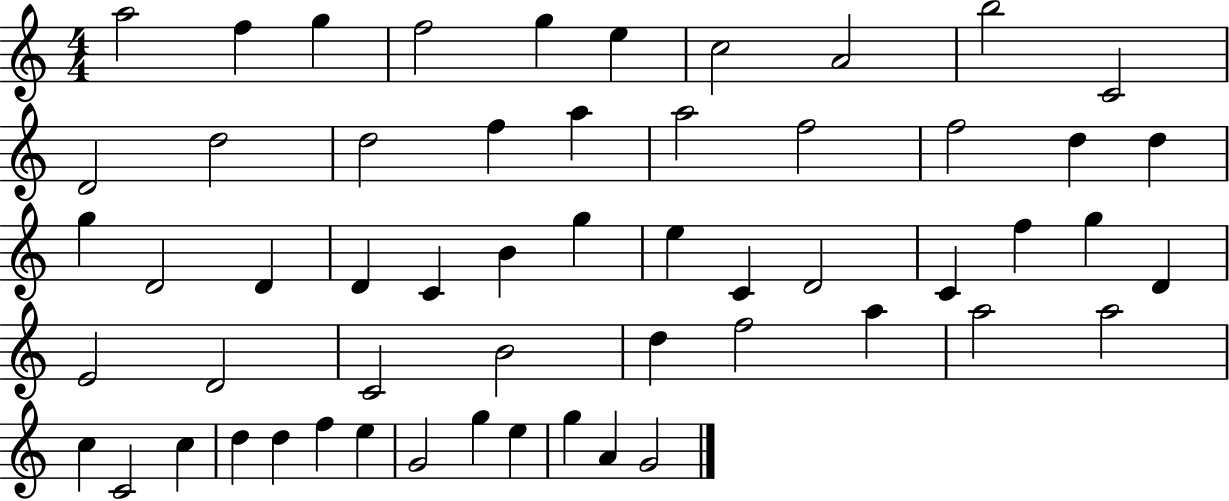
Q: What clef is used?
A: treble